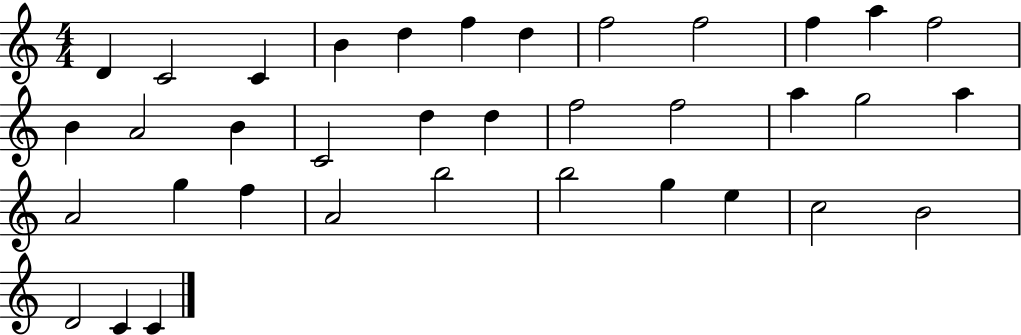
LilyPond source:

{
  \clef treble
  \numericTimeSignature
  \time 4/4
  \key c \major
  d'4 c'2 c'4 | b'4 d''4 f''4 d''4 | f''2 f''2 | f''4 a''4 f''2 | \break b'4 a'2 b'4 | c'2 d''4 d''4 | f''2 f''2 | a''4 g''2 a''4 | \break a'2 g''4 f''4 | a'2 b''2 | b''2 g''4 e''4 | c''2 b'2 | \break d'2 c'4 c'4 | \bar "|."
}